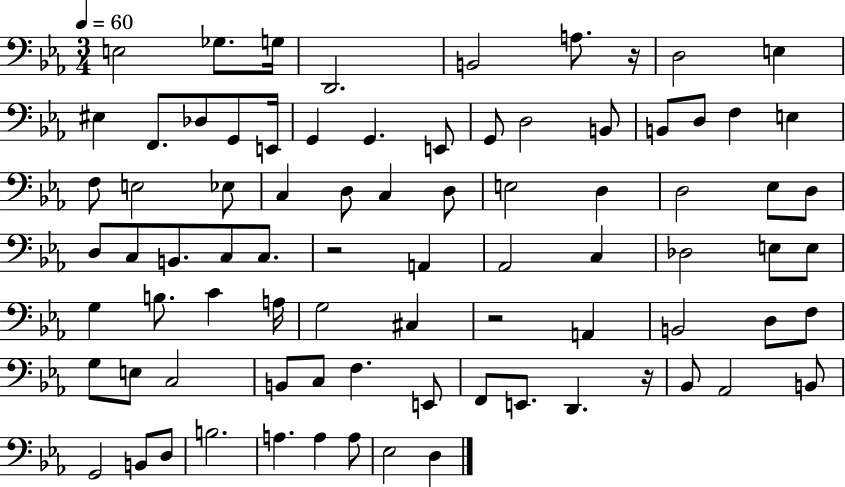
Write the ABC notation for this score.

X:1
T:
M:3/4
L:1/8
Q:1/4=60
K:Eb clef=bass
=E,4 _G,3/2 =G,/2 | D,,6 | =B,,4 =A,3/2 z/2 | D,4 =E,2 |
^E,2 F,,3/2 _D, G,, =E,,/2 | G,,2 G,,3 =E,, | G,, D,4 =B,, | =B,, D, F,2 =E,2 |
F, =E,4 _E, | C,2 D, C,2 D, | =E,4 D,2 | D,4 E, D, |
D, C, =B,,3/2 C, C,3/2 | z4 =A,,2 | A,,4 C,2 | _D,4 =E, =E, |
G,2 =B,3/2 C2 =A,/2 | G,4 ^C,2 | z4 =A,,2 | =B,,4 D, F, |
G, =E, C,4 | =B,, C, F,3 =E,, | F,, =E,,3/2 D,,3 z/2 | B,, A,,4 =B,, |
G,,4 =B,, D, | =B,6 | =A,3 =A,2 =A, | E,4 D,2 |]